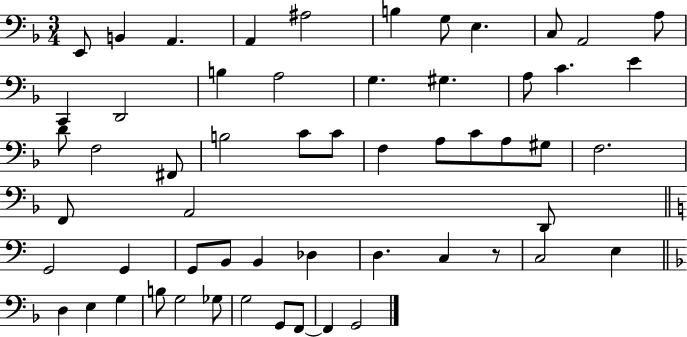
E2/e B2/q A2/q. A2/q A#3/h B3/q G3/e E3/q. C3/e A2/h A3/e C2/q D2/h B3/q A3/h G3/q. G#3/q. A3/e C4/q. E4/q D4/e F3/h F#2/e B3/h C4/e C4/e F3/q A3/e C4/e A3/e G#3/e F3/h. F2/e A2/h D2/e G2/h G2/q G2/e B2/e B2/q Db3/q D3/q. C3/q R/e C3/h E3/q D3/q E3/q G3/q B3/e G3/h Gb3/e G3/h G2/e F2/e F2/q G2/h